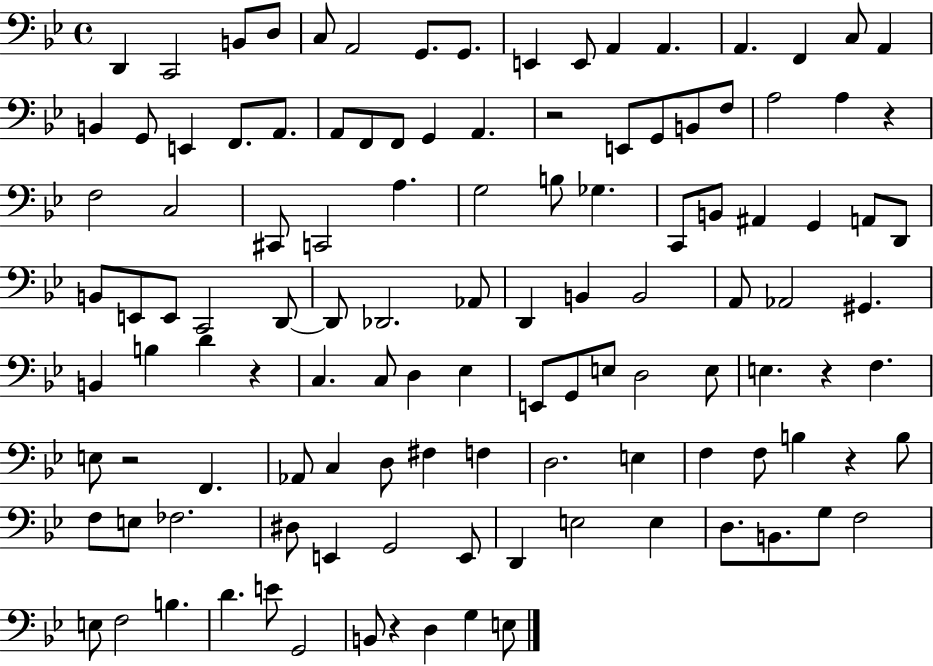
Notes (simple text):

D2/q C2/h B2/e D3/e C3/e A2/h G2/e. G2/e. E2/q E2/e A2/q A2/q. A2/q. F2/q C3/e A2/q B2/q G2/e E2/q F2/e. A2/e. A2/e F2/e F2/e G2/q A2/q. R/h E2/e G2/e B2/e F3/e A3/h A3/q R/q F3/h C3/h C#2/e C2/h A3/q. G3/h B3/e Gb3/q. C2/e B2/e A#2/q G2/q A2/e D2/e B2/e E2/e E2/e C2/h D2/e D2/e Db2/h. Ab2/e D2/q B2/q B2/h A2/e Ab2/h G#2/q. B2/q B3/q D4/q R/q C3/q. C3/e D3/q Eb3/q E2/e G2/e E3/e D3/h E3/e E3/q. R/q F3/q. E3/e R/h F2/q. Ab2/e C3/q D3/e F#3/q F3/q D3/h. E3/q F3/q F3/e B3/q R/q B3/e F3/e E3/e Fb3/h. D#3/e E2/q G2/h E2/e D2/q E3/h E3/q D3/e. B2/e. G3/e F3/h E3/e F3/h B3/q. D4/q. E4/e G2/h B2/e R/q D3/q G3/q E3/e